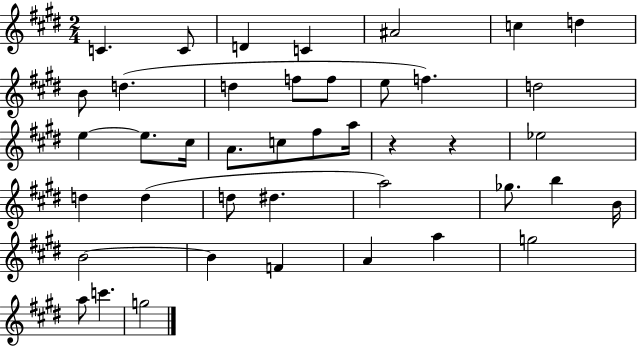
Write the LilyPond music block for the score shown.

{
  \clef treble
  \numericTimeSignature
  \time 2/4
  \key e \major
  c'4. c'8 | d'4 c'4 | ais'2 | c''4 d''4 | \break b'8 d''4.( | d''4 f''8 f''8 | e''8 f''4.) | d''2 | \break e''4~ e''8. cis''16 | a'8. c''8 fis''8 a''16 | r4 r4 | ees''2 | \break d''4 d''4( | d''8 dis''4. | a''2) | ges''8. b''4 b'16 | \break b'2~ | b'4 f'4 | a'4 a''4 | g''2 | \break a''8 c'''4. | g''2 | \bar "|."
}